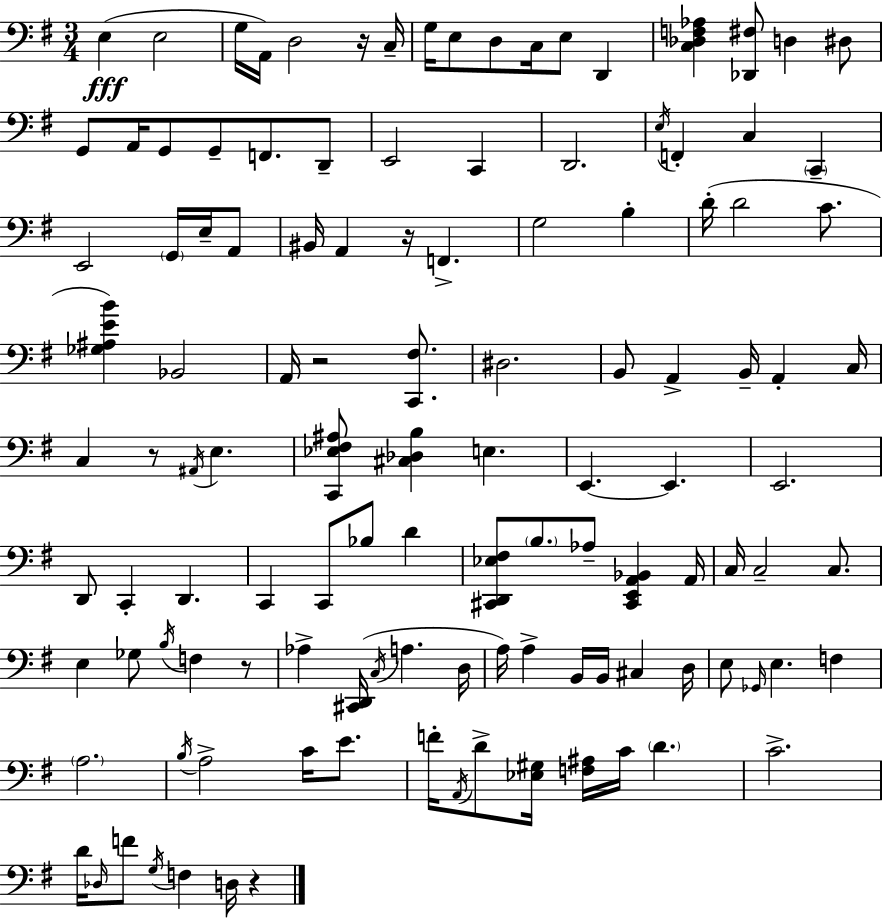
E3/q E3/h G3/s A2/s D3/h R/s C3/s G3/s E3/e D3/e C3/s E3/e D2/q [C3,Db3,F3,Ab3]/q [Db2,F#3]/e D3/q D#3/e G2/e A2/s G2/e G2/e F2/e. D2/e E2/h C2/q D2/h. {E3/s} F2/q C3/q C2/q E2/h G2/s E3/s A2/e B#2/s A2/q R/s F2/q. G3/h B3/q D4/s D4/h C4/e. [Gb3,A#3,E4,B4]/q Bb2/h A2/s R/h [C2,F#3]/e. D#3/h. B2/e A2/q B2/s A2/q C3/s C3/q R/e {A#2/s} E3/q. [C2,Eb3,F#3,A#3]/e [C#3,Db3,B3]/q E3/q. E2/q. E2/q. E2/h. D2/e C2/q D2/q. C2/q C2/e Bb3/e D4/q [C#2,D2,Eb3,F#3]/e B3/e. Ab3/e [C#2,E2,A2,Bb2]/q A2/s C3/s C3/h C3/e. E3/q Gb3/e {B3/s} F3/q R/e Ab3/q [C#2,D2]/s {C3/s} A3/q. D3/s A3/s A3/q B2/s B2/s C#3/q D3/s E3/e {Gb2/s} E3/q. F3/q A3/h. {B3/s} A3/h C4/s E4/e. F4/s {A2/s} D4/e [Eb3,G#3]/s [F3,A#3]/s C4/s D4/q. C4/h. D4/s {Db3/s} F4/e {G3/s} F3/q D3/s R/q